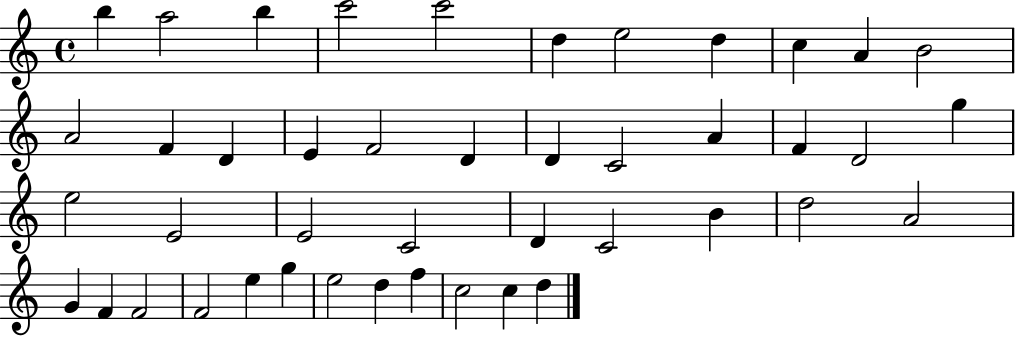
X:1
T:
M:C
L:1/8
K:C
b2 a4 b2 | c'4 c'4 | d2 e4 d2 | c2 A2 B4 |
A4 F2 D2 | E2 F4 D2 | D2 C4 A2 | F2 D4 g2 |
e4 E4 | E4 C4 | D2 C4 B2 | d4 A4 |
G2 F2 F4 | F4 e2 g2 | e4 d2 f2 | c4 c2 d2 |]